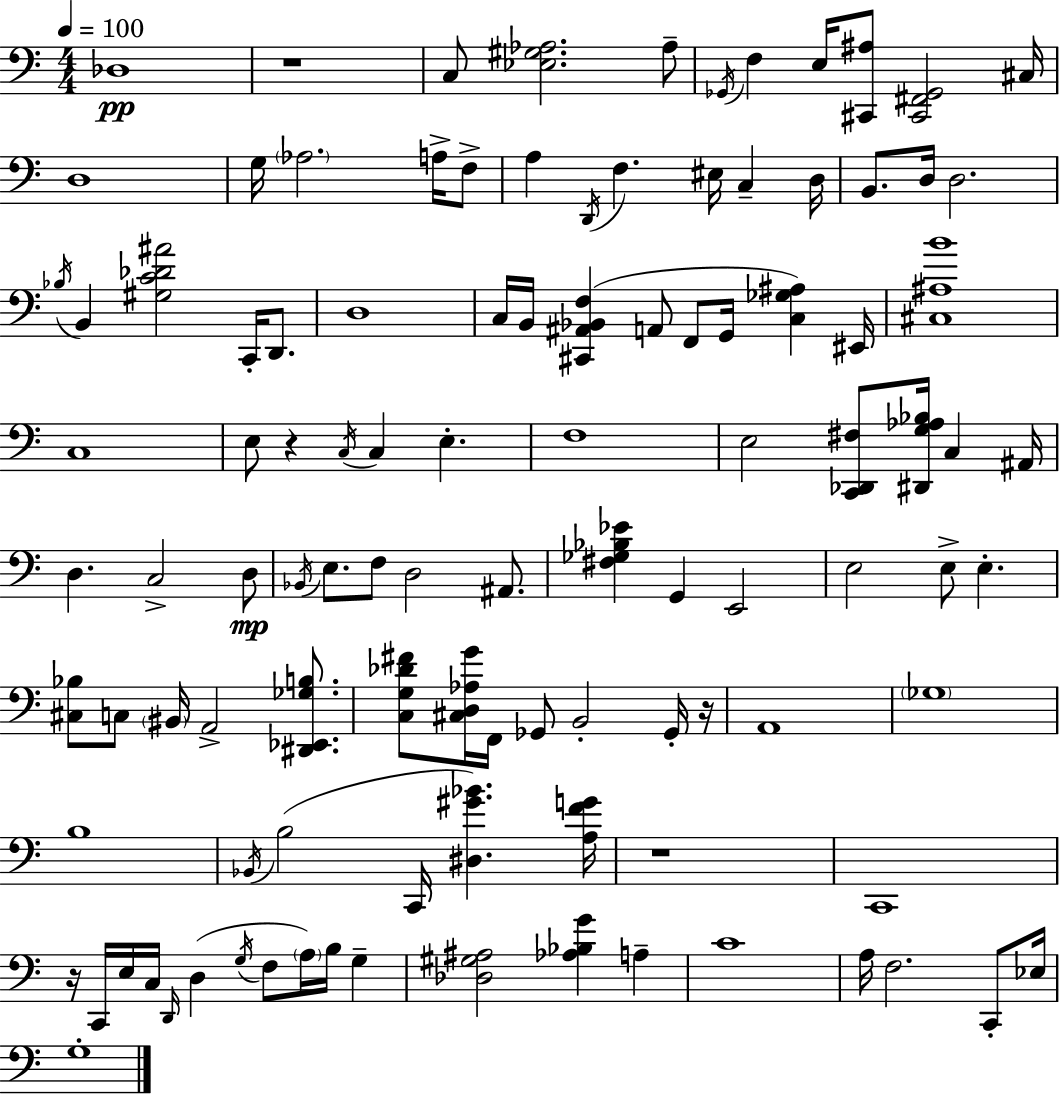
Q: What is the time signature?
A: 4/4